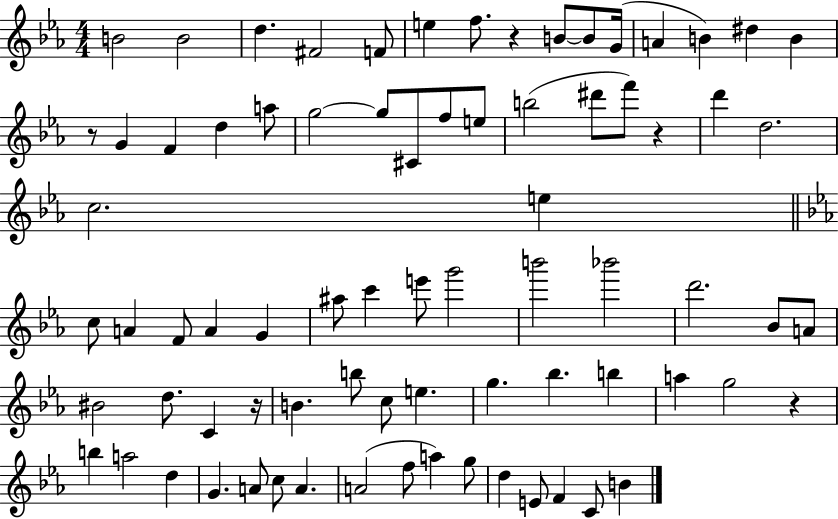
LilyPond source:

{
  \clef treble
  \numericTimeSignature
  \time 4/4
  \key ees \major
  b'2 b'2 | d''4. fis'2 f'8 | e''4 f''8. r4 b'8~ b'8 g'16( | a'4 b'4) dis''4 b'4 | \break r8 g'4 f'4 d''4 a''8 | g''2~ g''8 cis'8 f''8 e''8 | b''2( dis'''8 f'''8) r4 | d'''4 d''2. | \break c''2. e''4 | \bar "||" \break \key ees \major c''8 a'4 f'8 a'4 g'4 | ais''8 c'''4 e'''8 g'''2 | b'''2 bes'''2 | d'''2. bes'8 a'8 | \break bis'2 d''8. c'4 r16 | b'4. b''8 c''8 e''4. | g''4. bes''4. b''4 | a''4 g''2 r4 | \break b''4 a''2 d''4 | g'4. a'8 c''8 a'4. | a'2( f''8 a''4) g''8 | d''4 e'8 f'4 c'8 b'4 | \break \bar "|."
}